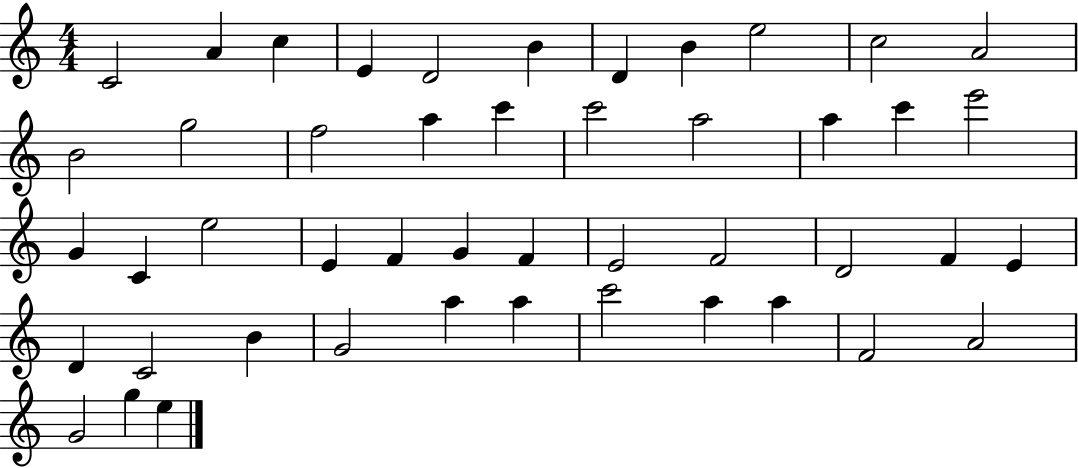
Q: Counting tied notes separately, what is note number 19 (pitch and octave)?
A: A5